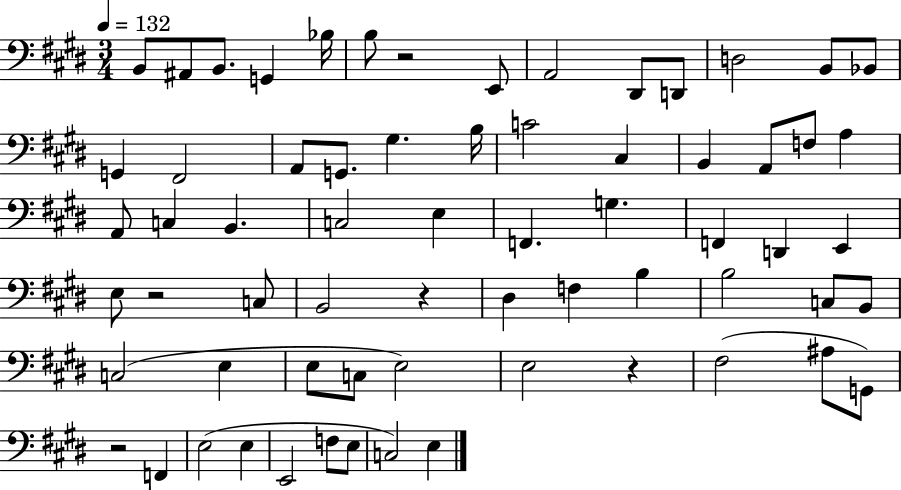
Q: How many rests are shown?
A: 5